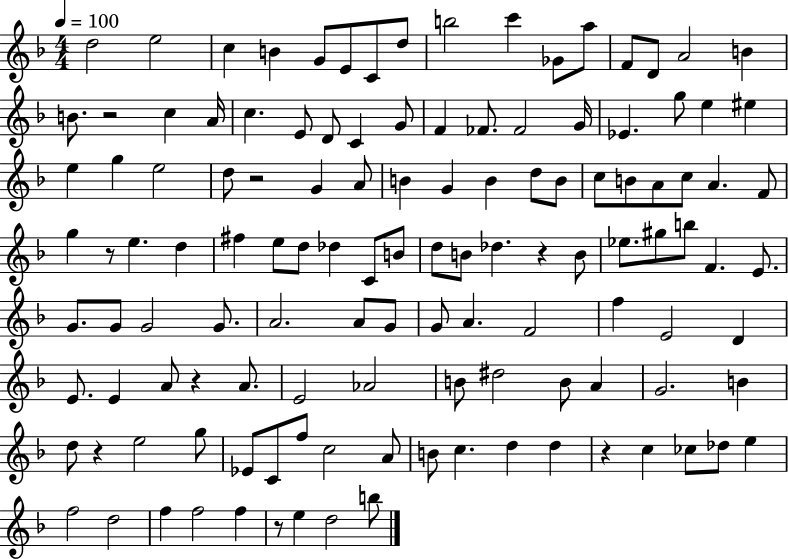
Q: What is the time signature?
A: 4/4